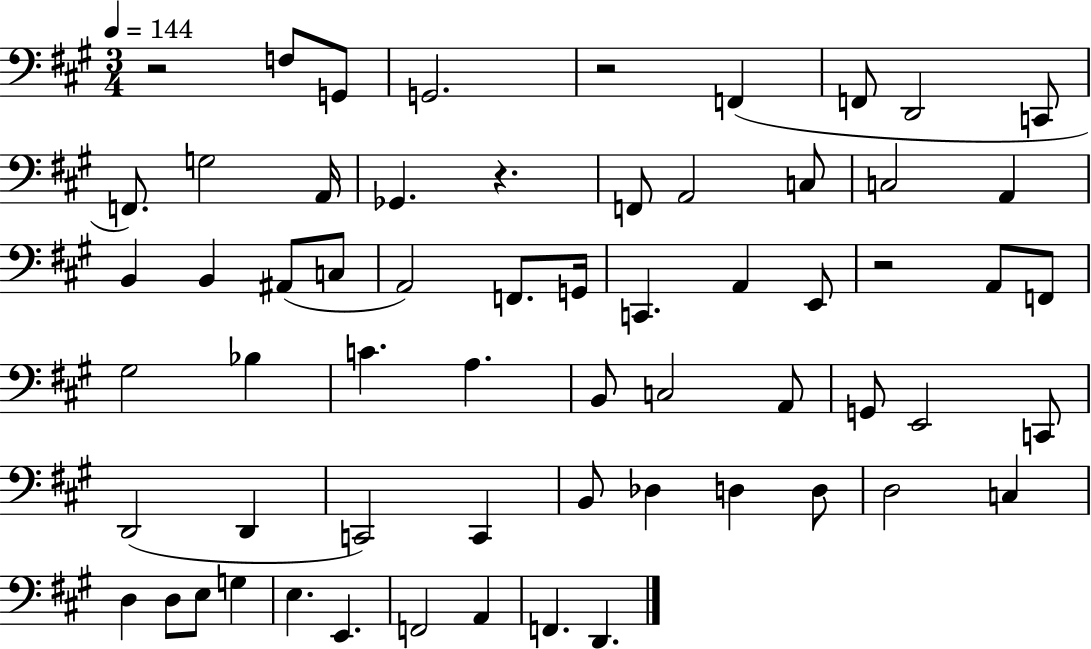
{
  \clef bass
  \numericTimeSignature
  \time 3/4
  \key a \major
  \tempo 4 = 144
  r2 f8 g,8 | g,2. | r2 f,4( | f,8 d,2 c,8 | \break f,8.) g2 a,16 | ges,4. r4. | f,8 a,2 c8 | c2 a,4 | \break b,4 b,4 ais,8( c8 | a,2) f,8. g,16 | c,4. a,4 e,8 | r2 a,8 f,8 | \break gis2 bes4 | c'4. a4. | b,8 c2 a,8 | g,8 e,2 c,8 | \break d,2( d,4 | c,2) c,4 | b,8 des4 d4 d8 | d2 c4 | \break d4 d8 e8 g4 | e4. e,4. | f,2 a,4 | f,4. d,4. | \break \bar "|."
}